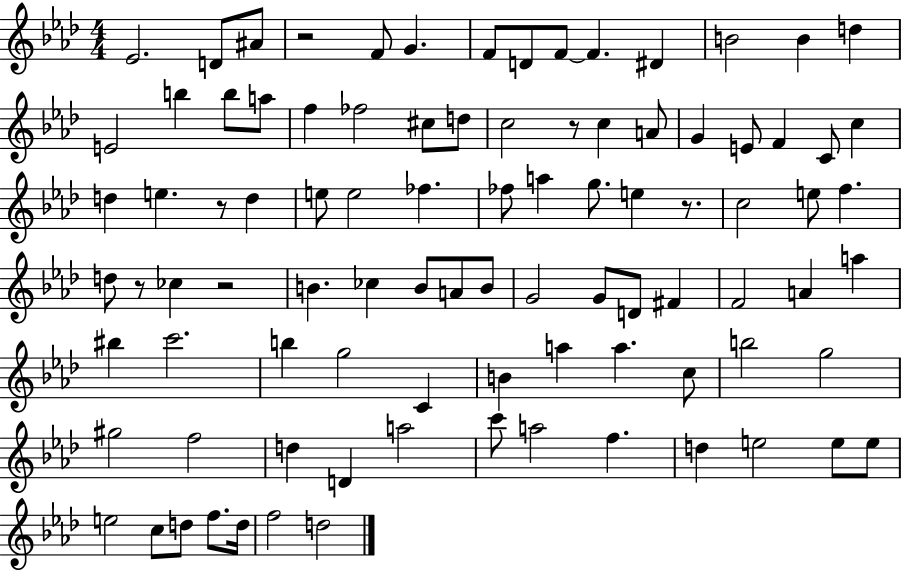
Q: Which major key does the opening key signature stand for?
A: Ab major